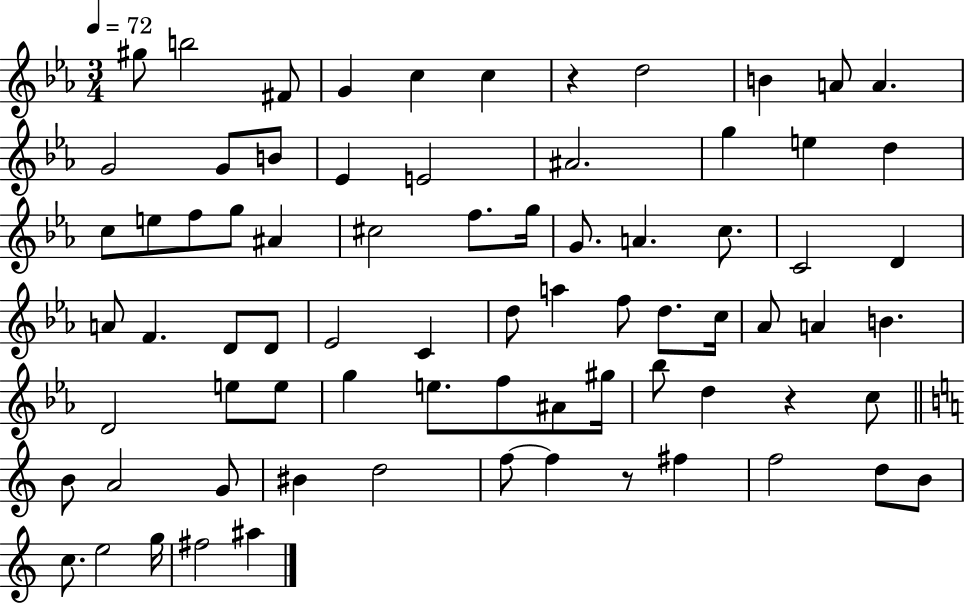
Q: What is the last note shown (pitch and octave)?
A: A#5